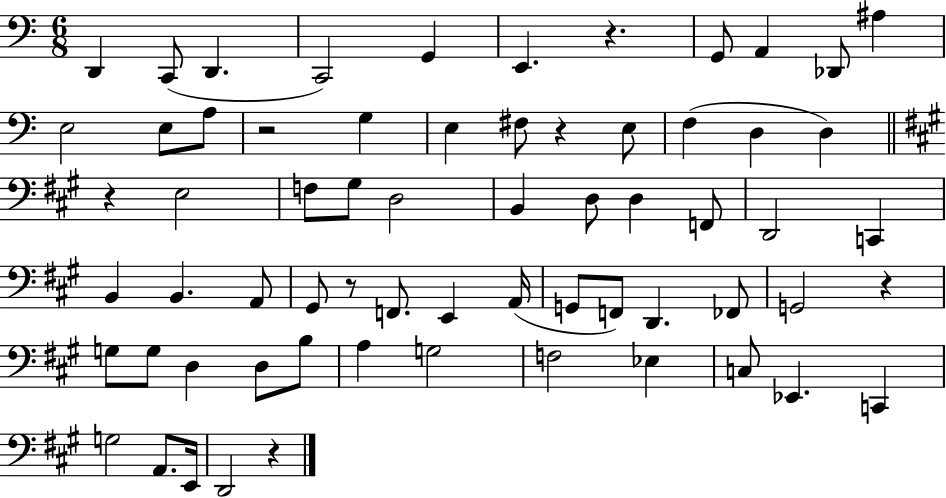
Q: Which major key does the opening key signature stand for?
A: C major